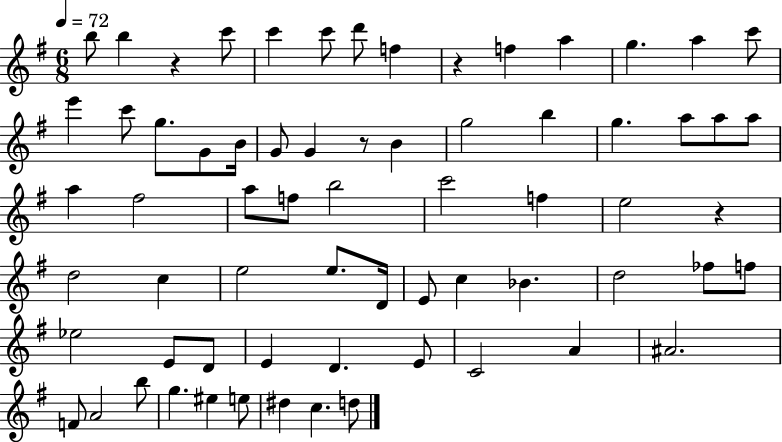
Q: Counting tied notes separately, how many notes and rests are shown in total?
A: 67